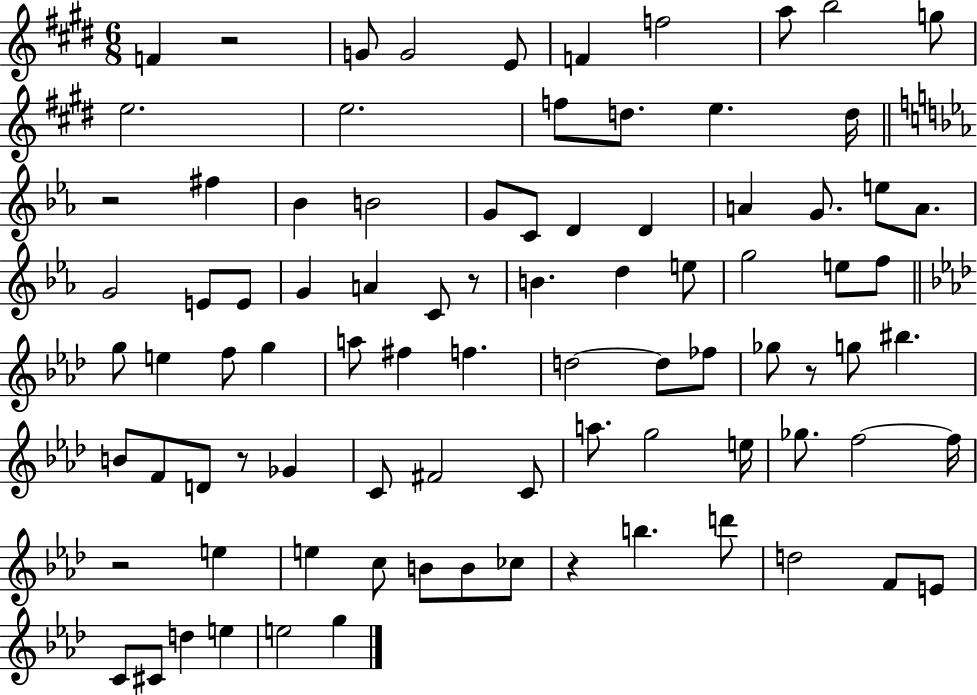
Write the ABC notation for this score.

X:1
T:
M:6/8
L:1/8
K:E
=F2 z4 | =G =G4 E | =F2 =f4 | a b4 =g |
e6 | e6 | =f =d3/2 e3 =d/2 ||
K:Eb
z4 ^f2 | B2 =B4 | G C D2 D2 | =A2 G3/2 =e =A3/2 |
G4 =E =E | G2 =A2 C z | =B3 d2 =e | g4 =e f ||
K:Fm
g =e2 f g2 | =a ^f2 =f3 | =d4- =d _f | _g z =g ^b3 |
=B F =D z _G2 | C ^F4 C | =a3/2 g4 =e/2 | _g3/2 f4- f/2 |
z4 =e2 | =e2 c =B =B _c | z2 =b3 =d' | =d4 F =E |
C ^C =d2 =e2 | =e4 g2 |]